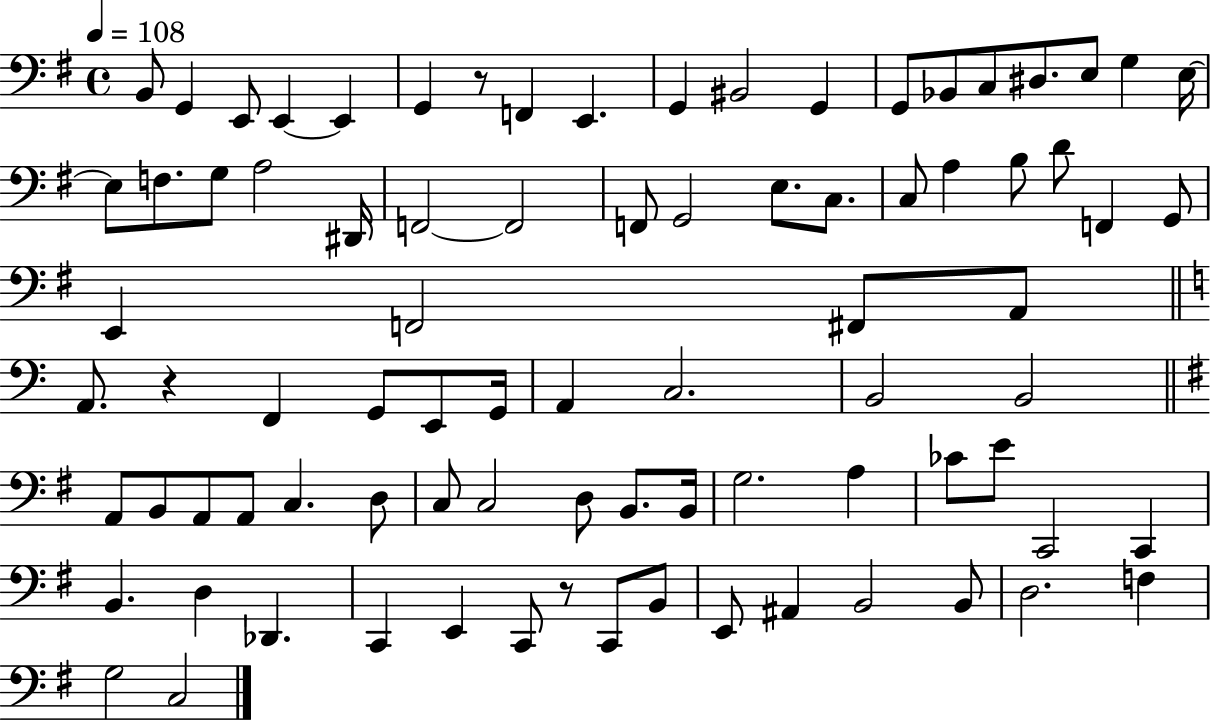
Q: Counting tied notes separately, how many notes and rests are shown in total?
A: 84